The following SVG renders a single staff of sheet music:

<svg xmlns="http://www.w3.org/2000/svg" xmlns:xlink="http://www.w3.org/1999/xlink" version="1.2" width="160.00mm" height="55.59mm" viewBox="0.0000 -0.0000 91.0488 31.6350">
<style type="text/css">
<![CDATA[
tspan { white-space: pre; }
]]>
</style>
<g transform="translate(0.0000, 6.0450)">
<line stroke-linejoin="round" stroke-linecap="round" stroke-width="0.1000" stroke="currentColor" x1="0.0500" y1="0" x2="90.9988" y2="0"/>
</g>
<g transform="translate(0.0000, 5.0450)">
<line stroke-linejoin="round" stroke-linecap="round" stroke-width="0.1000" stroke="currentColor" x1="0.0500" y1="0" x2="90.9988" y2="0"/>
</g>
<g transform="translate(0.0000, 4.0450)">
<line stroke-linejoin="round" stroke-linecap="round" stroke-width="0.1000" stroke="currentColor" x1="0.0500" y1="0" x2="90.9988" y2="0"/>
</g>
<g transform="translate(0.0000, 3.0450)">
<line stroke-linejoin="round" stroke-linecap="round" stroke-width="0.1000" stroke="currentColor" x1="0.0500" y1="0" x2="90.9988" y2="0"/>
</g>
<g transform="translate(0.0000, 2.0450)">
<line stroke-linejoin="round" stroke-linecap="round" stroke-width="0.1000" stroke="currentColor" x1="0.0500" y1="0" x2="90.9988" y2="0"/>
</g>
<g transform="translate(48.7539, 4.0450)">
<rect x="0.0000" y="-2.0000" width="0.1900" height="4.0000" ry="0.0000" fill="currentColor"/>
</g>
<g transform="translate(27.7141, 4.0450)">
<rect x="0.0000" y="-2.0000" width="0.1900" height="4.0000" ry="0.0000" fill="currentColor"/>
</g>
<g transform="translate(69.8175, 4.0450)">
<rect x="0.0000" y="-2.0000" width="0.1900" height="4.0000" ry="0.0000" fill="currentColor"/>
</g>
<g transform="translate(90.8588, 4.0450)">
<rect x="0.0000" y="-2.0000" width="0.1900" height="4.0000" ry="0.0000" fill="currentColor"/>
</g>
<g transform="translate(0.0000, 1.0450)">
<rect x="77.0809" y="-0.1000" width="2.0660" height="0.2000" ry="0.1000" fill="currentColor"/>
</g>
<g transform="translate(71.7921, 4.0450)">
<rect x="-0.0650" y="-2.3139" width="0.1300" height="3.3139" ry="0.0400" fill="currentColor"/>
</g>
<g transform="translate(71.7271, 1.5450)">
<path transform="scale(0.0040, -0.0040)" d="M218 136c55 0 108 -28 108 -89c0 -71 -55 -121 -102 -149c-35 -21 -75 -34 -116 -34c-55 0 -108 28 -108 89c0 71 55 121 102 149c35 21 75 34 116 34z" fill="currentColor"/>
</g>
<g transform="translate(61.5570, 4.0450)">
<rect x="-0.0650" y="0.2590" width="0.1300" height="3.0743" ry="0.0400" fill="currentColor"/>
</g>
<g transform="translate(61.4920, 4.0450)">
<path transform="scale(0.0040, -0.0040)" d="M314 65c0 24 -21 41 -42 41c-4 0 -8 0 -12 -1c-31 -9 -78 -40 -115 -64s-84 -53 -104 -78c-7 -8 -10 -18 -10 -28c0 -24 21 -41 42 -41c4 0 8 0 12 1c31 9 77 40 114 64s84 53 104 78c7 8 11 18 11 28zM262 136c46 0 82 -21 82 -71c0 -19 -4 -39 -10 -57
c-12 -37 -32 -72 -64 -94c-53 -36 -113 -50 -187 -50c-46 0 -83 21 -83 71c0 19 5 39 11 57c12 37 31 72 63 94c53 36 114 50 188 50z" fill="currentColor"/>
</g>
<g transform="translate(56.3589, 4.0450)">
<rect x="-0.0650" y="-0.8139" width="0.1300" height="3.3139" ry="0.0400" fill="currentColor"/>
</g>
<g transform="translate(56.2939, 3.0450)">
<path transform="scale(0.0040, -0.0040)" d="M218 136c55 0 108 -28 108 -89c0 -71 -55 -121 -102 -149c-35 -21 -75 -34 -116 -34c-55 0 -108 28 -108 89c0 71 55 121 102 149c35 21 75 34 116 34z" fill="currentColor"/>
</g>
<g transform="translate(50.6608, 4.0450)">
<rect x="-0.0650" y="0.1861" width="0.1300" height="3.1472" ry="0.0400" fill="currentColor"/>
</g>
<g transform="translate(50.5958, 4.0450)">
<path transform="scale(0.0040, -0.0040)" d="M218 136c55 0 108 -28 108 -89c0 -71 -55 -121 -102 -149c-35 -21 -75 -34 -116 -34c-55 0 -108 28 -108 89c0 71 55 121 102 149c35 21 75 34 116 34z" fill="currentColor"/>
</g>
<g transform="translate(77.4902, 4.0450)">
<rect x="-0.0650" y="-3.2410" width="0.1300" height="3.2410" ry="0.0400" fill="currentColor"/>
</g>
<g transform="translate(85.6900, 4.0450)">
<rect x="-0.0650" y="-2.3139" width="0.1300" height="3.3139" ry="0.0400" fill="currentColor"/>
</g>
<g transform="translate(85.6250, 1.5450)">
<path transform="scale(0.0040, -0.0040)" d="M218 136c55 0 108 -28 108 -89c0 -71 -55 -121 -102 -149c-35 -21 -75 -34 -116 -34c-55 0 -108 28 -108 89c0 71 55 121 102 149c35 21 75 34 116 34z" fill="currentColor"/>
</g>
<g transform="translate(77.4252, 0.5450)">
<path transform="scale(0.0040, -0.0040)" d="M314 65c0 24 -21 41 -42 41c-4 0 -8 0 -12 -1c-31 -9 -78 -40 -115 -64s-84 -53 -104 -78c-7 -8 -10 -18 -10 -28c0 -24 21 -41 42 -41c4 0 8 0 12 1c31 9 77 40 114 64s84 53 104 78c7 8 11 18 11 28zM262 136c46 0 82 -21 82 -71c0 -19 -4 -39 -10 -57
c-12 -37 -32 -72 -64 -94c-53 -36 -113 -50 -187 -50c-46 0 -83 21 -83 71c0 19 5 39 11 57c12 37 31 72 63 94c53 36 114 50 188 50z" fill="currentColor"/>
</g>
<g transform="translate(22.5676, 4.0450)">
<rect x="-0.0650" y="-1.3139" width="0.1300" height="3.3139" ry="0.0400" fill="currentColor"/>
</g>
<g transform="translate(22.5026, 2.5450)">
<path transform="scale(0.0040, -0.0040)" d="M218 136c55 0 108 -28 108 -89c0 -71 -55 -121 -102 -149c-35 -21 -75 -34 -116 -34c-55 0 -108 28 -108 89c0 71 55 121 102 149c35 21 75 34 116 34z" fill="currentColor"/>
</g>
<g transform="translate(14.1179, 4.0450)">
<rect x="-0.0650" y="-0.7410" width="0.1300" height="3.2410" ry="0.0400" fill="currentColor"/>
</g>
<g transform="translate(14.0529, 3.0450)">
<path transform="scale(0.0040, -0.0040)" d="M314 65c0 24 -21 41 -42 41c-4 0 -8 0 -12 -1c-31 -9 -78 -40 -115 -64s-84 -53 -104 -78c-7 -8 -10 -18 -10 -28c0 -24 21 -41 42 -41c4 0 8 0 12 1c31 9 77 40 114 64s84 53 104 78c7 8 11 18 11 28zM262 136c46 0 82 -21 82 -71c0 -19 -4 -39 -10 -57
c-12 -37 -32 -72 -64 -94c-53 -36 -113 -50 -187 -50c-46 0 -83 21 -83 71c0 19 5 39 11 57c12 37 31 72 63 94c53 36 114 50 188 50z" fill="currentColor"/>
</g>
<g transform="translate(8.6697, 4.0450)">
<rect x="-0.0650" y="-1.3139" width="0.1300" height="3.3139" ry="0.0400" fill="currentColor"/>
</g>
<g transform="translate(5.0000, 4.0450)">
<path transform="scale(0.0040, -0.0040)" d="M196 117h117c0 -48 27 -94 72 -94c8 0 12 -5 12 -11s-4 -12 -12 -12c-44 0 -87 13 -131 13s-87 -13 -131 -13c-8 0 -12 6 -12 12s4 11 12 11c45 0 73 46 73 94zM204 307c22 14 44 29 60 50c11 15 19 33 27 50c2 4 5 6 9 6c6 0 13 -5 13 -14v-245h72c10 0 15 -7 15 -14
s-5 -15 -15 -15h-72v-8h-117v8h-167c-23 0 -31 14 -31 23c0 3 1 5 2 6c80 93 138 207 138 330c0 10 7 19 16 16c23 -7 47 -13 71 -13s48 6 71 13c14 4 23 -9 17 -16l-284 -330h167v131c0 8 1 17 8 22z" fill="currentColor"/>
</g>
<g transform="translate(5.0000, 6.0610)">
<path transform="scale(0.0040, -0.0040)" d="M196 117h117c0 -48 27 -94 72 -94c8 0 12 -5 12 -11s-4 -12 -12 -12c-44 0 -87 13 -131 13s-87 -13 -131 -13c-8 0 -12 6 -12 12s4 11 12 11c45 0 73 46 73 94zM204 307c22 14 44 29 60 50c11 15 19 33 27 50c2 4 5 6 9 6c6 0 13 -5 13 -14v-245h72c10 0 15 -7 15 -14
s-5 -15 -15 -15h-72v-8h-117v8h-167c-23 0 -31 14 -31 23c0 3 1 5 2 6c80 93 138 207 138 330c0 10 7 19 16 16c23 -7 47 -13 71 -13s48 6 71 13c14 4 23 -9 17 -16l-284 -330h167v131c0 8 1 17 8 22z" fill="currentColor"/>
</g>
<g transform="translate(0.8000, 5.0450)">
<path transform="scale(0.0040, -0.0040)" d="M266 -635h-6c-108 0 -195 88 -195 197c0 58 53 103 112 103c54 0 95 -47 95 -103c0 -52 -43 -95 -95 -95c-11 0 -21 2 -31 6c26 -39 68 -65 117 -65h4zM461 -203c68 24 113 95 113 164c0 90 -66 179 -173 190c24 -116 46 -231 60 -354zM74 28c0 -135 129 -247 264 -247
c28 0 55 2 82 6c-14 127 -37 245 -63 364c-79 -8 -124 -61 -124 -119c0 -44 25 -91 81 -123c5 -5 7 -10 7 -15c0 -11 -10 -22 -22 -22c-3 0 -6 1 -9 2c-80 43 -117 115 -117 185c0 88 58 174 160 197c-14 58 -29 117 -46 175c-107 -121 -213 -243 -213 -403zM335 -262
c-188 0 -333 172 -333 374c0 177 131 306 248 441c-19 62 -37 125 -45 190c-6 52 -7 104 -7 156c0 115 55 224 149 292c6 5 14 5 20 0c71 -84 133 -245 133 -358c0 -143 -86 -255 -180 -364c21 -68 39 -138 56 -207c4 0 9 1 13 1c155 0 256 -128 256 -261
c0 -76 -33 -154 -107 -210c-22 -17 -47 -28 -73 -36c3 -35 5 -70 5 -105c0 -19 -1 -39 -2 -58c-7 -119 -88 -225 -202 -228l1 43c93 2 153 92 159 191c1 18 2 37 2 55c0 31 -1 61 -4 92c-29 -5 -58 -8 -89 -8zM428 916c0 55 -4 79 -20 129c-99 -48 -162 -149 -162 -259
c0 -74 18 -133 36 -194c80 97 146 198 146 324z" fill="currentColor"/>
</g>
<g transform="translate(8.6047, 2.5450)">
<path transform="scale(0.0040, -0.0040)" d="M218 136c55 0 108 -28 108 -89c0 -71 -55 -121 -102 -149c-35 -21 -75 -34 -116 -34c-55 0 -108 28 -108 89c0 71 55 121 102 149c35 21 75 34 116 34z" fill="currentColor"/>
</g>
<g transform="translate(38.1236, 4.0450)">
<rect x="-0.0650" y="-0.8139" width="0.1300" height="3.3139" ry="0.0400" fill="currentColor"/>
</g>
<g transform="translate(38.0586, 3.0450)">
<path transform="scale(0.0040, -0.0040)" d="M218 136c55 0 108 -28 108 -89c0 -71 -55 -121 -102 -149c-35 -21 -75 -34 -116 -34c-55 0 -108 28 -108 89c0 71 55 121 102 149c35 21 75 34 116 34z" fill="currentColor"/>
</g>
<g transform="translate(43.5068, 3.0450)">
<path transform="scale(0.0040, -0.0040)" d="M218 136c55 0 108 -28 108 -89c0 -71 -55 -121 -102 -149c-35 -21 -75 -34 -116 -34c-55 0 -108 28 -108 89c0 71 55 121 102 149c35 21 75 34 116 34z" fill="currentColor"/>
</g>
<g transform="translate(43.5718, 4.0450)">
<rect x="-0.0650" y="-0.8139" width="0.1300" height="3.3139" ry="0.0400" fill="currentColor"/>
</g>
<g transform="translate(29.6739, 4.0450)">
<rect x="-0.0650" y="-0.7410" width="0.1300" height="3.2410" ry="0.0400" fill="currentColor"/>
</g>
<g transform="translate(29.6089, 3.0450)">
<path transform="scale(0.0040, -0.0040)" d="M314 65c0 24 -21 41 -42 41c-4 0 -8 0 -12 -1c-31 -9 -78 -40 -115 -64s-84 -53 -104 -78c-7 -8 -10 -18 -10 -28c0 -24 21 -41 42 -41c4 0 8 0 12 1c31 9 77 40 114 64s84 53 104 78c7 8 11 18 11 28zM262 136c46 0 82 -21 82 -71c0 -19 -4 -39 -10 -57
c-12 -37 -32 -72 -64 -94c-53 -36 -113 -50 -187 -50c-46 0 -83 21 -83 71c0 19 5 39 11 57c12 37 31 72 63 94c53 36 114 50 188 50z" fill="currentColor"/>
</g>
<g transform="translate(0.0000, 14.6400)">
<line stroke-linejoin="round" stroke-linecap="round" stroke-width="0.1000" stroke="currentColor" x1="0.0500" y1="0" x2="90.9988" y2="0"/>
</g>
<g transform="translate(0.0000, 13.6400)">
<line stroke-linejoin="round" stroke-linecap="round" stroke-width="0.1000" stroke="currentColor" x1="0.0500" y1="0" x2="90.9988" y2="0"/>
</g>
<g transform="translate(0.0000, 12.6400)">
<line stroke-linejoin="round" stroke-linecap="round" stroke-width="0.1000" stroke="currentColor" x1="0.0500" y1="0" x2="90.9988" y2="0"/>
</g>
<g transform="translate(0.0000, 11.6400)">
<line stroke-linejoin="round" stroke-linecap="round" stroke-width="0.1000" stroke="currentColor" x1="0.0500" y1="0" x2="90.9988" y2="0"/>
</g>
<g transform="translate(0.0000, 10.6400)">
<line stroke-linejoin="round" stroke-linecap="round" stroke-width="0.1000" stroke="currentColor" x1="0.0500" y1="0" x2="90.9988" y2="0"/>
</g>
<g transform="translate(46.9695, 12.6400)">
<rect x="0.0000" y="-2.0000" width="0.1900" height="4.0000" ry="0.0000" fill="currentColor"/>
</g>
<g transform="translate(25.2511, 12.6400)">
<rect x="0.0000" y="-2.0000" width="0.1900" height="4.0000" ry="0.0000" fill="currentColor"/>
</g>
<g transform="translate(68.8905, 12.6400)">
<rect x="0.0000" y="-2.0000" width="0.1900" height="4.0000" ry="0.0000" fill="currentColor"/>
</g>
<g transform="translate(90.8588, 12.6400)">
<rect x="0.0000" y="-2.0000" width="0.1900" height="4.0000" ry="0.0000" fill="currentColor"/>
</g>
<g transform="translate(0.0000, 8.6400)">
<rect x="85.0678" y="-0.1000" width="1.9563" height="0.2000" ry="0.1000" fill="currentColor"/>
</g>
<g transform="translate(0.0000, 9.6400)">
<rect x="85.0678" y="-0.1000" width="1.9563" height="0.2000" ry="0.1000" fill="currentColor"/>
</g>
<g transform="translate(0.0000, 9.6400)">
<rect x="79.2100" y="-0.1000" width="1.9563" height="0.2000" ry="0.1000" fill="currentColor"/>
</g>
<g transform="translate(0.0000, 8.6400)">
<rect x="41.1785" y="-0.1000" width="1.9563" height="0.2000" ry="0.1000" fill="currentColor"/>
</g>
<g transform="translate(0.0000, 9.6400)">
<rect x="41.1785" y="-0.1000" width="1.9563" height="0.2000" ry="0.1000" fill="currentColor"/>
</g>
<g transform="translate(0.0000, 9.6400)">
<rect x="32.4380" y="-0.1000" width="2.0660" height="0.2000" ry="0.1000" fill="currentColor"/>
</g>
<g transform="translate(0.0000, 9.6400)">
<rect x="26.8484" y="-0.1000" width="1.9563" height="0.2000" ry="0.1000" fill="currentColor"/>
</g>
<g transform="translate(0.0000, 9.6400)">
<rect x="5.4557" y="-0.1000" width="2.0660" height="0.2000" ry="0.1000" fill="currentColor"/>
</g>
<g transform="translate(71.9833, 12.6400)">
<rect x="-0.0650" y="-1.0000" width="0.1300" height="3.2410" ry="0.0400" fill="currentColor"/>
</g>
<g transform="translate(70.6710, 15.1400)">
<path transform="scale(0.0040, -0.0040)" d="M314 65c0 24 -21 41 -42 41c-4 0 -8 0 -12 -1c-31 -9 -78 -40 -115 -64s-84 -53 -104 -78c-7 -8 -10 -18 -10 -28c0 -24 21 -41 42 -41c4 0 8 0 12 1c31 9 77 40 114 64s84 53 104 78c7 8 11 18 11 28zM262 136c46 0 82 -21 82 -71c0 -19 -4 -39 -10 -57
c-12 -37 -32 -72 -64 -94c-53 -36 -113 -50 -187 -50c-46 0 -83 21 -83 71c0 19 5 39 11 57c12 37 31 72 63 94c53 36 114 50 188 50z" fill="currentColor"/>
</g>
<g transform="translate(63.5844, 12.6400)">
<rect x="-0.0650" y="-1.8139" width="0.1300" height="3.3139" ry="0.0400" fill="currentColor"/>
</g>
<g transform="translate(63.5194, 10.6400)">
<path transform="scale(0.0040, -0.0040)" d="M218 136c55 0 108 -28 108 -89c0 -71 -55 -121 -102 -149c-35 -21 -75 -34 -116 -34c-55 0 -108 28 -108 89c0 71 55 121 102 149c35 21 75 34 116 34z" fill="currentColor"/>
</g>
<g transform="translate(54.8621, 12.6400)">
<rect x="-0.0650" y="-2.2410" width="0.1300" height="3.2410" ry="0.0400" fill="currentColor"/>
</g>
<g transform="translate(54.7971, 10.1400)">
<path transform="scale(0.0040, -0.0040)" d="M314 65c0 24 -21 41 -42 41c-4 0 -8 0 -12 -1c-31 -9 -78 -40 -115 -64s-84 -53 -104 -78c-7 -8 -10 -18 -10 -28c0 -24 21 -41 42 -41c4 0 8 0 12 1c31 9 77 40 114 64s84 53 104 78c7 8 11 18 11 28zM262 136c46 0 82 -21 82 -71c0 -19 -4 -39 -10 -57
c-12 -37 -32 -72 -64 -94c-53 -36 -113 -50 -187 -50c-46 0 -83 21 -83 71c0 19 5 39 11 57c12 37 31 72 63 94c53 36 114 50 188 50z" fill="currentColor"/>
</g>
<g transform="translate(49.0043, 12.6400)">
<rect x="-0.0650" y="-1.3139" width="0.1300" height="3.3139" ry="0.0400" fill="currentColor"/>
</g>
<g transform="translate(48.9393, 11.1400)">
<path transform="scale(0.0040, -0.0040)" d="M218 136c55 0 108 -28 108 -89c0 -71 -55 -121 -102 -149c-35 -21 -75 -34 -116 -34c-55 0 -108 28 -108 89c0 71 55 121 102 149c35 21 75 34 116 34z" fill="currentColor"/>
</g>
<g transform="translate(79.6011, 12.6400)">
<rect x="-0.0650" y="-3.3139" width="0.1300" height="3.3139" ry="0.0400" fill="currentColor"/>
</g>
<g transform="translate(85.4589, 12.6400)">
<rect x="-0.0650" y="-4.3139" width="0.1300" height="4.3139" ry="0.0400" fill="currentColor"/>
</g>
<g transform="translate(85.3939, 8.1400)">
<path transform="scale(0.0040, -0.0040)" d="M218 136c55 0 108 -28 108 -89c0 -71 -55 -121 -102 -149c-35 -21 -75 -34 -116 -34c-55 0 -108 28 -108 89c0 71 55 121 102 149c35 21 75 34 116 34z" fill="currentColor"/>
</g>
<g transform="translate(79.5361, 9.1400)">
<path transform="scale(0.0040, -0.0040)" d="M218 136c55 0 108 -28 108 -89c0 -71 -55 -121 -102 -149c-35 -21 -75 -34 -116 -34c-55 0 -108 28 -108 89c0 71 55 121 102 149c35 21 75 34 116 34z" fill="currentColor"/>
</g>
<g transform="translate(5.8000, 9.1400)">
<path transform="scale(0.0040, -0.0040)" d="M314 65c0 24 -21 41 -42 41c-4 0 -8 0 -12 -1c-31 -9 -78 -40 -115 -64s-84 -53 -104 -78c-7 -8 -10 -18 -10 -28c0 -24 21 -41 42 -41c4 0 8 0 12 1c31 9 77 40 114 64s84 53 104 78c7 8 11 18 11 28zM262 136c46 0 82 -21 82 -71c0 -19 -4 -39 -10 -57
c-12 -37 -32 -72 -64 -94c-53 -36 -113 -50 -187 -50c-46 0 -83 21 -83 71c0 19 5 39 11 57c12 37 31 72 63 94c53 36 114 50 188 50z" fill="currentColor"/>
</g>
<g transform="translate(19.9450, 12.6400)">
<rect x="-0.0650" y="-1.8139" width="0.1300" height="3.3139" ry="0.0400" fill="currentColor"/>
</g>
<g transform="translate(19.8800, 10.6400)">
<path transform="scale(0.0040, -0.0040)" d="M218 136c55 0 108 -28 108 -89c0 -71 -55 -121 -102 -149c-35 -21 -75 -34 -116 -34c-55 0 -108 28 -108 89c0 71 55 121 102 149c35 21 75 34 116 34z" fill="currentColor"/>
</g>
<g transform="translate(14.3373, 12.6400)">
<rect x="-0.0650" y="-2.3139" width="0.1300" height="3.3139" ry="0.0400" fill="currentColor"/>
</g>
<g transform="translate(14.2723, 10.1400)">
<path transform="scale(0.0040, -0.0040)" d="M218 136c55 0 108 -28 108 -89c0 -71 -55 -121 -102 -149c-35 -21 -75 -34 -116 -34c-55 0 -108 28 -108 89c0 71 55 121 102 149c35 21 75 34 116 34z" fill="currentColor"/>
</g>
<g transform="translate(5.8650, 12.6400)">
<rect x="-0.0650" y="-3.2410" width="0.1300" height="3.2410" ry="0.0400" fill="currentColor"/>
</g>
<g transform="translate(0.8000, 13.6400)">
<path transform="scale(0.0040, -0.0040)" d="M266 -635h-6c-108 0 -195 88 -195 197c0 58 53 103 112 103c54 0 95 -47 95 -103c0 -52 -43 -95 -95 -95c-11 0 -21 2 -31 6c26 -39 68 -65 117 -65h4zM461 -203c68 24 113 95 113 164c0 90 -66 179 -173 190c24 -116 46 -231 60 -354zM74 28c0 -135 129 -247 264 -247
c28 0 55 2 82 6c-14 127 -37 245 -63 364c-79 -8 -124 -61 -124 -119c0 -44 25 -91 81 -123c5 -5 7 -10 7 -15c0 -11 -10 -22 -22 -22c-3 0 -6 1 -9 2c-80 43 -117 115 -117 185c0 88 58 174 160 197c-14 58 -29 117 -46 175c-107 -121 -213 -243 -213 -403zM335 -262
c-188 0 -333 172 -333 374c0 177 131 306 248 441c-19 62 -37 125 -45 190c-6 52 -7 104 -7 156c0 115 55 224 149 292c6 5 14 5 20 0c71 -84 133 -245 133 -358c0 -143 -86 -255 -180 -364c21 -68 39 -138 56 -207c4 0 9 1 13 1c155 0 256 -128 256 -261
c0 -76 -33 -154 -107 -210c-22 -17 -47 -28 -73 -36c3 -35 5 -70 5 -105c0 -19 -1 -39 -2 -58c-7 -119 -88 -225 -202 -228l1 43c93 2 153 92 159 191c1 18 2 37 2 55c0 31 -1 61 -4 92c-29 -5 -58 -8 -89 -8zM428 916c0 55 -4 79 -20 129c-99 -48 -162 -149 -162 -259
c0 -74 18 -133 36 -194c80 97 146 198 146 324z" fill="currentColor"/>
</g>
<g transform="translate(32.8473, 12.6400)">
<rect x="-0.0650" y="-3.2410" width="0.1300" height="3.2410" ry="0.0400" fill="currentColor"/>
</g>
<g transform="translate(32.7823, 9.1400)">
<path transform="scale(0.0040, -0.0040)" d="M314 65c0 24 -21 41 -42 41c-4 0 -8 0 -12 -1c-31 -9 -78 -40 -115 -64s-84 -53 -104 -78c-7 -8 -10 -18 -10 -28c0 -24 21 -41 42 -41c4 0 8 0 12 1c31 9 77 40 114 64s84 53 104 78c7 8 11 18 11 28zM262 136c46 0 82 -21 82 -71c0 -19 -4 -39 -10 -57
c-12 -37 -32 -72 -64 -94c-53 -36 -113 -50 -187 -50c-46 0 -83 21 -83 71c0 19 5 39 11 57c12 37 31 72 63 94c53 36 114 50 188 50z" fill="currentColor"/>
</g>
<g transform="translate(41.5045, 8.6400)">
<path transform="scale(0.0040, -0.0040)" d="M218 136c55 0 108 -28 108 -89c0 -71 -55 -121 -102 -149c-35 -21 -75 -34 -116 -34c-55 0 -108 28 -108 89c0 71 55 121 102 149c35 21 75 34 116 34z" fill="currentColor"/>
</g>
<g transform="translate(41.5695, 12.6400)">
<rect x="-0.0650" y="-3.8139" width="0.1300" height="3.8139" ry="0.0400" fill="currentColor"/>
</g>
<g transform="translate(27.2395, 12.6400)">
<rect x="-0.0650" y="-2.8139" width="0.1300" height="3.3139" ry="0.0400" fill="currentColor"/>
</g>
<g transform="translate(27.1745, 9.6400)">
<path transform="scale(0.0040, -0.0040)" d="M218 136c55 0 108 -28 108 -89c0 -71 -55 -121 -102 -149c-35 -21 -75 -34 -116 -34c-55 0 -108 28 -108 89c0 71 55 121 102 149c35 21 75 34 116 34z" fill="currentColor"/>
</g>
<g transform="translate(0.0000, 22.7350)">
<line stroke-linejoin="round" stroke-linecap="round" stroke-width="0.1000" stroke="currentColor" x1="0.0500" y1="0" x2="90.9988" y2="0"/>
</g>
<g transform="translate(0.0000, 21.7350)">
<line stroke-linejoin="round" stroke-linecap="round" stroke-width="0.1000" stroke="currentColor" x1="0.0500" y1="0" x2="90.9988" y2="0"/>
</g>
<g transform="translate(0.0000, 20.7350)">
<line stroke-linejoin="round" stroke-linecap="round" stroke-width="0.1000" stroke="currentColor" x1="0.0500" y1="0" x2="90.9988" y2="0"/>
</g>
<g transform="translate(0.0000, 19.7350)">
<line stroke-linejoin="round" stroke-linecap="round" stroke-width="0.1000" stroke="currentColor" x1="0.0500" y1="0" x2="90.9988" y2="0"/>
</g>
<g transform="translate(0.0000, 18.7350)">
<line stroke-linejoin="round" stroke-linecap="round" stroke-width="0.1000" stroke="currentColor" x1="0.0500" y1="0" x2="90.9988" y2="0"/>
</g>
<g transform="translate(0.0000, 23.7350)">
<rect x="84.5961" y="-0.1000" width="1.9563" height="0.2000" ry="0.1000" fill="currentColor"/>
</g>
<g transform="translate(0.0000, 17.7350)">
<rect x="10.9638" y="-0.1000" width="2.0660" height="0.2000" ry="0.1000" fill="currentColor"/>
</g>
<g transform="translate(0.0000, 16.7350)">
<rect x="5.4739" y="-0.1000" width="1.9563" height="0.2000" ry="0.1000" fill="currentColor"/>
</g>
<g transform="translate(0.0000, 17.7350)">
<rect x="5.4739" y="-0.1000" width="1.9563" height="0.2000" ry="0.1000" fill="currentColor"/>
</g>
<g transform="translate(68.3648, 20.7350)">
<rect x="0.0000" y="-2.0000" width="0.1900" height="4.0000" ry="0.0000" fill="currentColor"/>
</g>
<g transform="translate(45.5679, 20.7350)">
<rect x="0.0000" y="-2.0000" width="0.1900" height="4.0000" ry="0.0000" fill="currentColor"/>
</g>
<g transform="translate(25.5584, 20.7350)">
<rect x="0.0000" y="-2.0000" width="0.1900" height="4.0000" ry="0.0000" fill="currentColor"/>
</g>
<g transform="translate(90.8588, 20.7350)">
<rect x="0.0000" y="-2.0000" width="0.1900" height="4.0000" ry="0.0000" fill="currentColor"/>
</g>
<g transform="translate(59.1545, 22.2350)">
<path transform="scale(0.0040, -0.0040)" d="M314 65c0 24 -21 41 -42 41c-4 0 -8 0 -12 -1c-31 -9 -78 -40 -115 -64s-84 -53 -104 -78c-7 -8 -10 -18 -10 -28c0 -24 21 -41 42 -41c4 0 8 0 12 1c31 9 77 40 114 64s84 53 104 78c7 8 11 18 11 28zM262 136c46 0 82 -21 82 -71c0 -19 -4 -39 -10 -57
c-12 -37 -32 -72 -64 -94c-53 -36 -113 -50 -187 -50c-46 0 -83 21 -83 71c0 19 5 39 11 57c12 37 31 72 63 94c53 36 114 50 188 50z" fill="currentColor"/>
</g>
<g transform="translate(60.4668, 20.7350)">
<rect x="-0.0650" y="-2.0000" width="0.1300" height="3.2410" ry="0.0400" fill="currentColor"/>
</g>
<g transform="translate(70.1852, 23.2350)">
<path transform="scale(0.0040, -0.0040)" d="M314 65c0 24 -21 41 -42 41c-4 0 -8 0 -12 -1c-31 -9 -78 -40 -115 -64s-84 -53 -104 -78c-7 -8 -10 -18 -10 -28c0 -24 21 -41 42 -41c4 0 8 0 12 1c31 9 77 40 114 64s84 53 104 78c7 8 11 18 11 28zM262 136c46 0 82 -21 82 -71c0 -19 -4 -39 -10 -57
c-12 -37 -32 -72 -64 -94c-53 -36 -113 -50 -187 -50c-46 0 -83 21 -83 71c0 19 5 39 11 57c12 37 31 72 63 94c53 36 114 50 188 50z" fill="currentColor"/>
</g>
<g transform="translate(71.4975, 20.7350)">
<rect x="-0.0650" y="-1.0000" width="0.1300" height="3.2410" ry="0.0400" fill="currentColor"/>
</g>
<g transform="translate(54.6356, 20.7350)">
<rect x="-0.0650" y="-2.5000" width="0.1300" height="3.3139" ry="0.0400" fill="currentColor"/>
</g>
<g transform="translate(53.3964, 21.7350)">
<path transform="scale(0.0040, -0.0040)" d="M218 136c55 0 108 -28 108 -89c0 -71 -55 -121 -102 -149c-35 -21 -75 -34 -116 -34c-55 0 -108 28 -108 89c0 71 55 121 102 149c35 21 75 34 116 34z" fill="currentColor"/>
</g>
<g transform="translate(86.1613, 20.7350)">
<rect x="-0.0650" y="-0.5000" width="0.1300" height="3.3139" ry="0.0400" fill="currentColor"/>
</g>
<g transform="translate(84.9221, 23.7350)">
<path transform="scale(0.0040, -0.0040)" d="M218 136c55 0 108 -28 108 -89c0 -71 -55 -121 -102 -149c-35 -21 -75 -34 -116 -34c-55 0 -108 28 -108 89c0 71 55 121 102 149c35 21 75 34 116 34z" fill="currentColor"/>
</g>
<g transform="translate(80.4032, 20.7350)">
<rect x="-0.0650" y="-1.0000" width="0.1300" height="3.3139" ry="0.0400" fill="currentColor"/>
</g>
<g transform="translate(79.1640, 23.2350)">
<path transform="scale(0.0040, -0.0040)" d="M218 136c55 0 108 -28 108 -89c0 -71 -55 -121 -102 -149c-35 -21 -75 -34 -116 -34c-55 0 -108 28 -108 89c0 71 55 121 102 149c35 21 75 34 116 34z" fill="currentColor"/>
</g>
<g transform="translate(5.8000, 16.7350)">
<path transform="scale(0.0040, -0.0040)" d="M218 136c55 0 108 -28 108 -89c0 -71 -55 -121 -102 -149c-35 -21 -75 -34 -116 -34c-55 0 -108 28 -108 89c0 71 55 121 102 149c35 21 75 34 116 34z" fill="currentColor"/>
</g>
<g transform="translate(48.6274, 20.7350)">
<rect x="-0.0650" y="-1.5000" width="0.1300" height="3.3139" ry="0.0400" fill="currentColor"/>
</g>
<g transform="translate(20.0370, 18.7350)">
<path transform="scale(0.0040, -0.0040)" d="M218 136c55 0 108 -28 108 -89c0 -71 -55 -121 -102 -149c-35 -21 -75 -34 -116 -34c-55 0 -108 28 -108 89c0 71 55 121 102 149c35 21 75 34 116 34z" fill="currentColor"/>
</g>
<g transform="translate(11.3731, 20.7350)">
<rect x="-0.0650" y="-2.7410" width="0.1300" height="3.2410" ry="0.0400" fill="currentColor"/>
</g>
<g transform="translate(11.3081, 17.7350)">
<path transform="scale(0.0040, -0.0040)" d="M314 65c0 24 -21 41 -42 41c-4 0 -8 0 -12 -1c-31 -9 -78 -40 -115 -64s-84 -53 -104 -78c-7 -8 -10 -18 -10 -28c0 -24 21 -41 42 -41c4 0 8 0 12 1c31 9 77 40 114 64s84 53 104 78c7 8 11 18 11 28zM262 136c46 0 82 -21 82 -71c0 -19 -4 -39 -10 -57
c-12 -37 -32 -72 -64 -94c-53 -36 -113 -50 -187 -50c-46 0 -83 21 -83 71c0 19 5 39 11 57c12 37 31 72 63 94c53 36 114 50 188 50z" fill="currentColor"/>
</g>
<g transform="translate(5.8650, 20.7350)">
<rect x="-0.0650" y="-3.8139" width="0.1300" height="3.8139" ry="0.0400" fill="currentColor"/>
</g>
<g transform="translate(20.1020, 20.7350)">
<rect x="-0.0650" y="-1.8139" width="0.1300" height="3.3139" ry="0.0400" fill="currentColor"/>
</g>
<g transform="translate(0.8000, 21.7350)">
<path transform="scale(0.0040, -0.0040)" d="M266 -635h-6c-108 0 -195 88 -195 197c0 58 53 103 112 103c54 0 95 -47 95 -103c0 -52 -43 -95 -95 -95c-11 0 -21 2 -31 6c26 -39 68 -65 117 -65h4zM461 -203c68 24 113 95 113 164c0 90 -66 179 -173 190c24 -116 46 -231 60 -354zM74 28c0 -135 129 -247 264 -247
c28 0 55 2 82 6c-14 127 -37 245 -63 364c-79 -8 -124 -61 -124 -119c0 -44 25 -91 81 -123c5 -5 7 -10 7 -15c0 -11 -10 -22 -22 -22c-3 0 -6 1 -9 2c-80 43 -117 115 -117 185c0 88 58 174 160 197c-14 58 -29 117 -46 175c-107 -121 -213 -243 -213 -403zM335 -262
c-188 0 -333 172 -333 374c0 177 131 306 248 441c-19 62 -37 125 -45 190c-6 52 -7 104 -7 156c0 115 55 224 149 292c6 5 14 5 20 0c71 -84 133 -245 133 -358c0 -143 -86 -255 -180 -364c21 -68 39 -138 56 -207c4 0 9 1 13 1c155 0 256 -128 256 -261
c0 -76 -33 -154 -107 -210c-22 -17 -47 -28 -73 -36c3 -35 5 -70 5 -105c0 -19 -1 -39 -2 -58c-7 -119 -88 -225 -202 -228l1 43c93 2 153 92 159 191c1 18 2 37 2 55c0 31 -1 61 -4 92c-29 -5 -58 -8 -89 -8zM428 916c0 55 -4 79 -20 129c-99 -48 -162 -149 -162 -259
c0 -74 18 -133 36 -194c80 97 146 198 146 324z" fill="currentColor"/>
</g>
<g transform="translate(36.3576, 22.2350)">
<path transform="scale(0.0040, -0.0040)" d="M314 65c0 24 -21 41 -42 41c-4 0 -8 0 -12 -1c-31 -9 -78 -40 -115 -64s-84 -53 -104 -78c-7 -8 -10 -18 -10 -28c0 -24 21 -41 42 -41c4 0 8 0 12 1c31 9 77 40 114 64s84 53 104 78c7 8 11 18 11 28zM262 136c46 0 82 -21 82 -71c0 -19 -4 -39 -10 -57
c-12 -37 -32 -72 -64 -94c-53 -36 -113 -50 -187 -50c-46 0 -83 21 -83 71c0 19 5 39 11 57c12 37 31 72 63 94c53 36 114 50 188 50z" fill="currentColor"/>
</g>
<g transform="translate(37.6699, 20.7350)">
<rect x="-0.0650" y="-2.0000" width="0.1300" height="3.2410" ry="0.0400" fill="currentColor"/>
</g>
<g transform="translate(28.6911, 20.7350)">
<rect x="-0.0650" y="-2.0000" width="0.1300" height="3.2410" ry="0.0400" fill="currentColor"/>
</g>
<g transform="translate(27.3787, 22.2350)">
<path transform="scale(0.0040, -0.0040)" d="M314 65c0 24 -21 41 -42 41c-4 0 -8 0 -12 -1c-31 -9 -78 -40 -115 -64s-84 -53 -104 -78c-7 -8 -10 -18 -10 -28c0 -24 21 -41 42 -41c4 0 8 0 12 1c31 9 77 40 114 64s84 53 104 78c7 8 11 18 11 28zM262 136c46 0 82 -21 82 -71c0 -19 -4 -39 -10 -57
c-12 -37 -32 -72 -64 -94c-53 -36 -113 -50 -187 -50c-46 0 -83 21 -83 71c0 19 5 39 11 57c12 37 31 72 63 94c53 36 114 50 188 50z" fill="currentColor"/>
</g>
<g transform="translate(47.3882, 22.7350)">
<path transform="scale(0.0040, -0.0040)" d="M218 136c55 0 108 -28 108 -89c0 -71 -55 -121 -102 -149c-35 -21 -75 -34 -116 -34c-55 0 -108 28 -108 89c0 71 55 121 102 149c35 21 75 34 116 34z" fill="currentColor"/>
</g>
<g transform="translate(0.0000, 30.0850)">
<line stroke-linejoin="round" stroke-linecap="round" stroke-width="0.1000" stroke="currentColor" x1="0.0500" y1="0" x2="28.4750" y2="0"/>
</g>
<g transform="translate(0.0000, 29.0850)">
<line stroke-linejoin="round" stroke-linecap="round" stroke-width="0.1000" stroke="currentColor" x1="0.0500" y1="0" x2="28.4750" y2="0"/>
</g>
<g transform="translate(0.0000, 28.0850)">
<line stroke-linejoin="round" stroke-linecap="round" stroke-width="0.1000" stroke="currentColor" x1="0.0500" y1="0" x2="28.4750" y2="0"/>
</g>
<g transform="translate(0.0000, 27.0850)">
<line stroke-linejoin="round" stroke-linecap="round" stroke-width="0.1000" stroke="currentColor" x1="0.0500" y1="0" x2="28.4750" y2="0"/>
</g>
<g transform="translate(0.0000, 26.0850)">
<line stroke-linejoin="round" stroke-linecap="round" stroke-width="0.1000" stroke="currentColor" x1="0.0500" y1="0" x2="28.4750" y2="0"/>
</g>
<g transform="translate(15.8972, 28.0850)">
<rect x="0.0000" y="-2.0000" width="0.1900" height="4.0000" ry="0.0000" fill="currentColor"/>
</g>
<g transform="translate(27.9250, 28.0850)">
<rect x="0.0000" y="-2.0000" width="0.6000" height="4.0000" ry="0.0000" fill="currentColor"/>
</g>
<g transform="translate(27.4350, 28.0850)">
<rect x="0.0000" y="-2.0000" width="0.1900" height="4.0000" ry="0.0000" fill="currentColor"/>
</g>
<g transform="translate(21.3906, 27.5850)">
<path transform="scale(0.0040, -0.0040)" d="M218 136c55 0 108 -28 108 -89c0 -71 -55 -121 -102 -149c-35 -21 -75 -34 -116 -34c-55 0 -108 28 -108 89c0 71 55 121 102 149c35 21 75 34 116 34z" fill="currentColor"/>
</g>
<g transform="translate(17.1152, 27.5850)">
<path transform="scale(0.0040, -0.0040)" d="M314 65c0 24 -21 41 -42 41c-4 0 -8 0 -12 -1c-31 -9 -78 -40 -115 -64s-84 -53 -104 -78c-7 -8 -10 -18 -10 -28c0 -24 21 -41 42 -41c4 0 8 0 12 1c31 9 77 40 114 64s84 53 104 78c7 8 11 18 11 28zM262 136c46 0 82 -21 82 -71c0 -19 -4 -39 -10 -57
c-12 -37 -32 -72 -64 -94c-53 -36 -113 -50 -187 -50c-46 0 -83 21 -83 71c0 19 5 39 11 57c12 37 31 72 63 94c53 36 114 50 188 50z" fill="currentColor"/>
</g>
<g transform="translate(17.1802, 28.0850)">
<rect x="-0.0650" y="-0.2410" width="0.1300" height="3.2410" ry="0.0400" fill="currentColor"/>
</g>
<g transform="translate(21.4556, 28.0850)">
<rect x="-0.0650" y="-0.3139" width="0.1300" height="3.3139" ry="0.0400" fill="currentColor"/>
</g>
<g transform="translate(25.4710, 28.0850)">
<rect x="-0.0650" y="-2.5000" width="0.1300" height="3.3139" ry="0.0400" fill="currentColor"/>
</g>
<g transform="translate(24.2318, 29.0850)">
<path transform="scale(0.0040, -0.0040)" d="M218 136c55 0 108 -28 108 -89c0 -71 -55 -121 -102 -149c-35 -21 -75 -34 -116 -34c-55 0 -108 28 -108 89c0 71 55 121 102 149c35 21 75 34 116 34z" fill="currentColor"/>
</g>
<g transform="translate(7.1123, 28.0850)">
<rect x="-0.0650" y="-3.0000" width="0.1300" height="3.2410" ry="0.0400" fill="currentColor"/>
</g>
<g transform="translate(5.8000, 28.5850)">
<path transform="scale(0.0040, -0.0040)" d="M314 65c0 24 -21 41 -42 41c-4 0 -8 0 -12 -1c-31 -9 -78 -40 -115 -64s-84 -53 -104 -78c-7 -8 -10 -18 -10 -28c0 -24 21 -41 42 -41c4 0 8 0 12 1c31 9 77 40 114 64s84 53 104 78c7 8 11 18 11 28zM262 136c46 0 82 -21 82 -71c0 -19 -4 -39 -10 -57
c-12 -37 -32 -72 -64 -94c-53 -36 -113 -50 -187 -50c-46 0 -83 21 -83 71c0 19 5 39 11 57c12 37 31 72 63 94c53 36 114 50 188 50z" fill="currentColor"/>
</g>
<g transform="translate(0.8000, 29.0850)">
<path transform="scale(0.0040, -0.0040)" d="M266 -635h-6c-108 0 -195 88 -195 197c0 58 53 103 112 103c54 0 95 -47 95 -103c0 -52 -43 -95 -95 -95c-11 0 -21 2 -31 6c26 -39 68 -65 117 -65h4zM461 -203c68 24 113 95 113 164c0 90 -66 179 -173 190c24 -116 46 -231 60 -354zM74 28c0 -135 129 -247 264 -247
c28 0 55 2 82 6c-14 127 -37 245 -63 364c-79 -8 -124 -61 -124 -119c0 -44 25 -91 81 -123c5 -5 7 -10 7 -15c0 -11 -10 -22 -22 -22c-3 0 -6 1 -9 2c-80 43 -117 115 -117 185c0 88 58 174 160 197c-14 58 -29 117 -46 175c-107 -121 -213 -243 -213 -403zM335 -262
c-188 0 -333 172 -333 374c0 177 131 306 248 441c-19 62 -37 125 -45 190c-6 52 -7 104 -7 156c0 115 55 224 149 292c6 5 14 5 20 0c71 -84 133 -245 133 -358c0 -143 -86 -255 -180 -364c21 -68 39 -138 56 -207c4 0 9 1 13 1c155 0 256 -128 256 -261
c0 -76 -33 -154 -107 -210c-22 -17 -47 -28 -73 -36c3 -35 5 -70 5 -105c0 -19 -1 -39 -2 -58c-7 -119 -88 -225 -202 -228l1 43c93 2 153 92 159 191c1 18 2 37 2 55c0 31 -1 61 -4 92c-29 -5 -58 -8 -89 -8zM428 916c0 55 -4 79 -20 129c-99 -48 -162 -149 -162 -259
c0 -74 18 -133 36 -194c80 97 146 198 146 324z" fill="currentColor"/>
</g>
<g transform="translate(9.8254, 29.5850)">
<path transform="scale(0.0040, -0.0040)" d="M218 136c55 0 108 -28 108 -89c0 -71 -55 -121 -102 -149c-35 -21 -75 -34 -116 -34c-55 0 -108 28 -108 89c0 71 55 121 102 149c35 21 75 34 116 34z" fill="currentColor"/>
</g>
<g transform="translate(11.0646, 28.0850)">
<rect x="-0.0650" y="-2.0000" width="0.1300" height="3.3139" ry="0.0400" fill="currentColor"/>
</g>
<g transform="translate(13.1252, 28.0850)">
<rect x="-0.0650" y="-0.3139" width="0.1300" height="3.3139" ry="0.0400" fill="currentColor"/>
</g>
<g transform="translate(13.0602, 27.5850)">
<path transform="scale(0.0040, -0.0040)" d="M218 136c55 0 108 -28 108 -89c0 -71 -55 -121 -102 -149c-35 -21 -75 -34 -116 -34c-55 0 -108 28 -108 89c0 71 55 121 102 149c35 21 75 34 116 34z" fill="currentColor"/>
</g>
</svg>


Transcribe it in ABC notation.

X:1
T:
M:4/4
L:1/8
K:C
e2 d4 e2 | d4 d2 d2 | B2 d2 B4 | g2 b4 g2 |
b4 g2 f2 | a2 b4 c'2 | e2 g4 f2 | D4 b2 d'2 |
c'2 a4 f2 | F4 F4 | E2 G2 F4 | D4 D2 C2 |
A4 F2 c2 | c4 c2 G2 |]